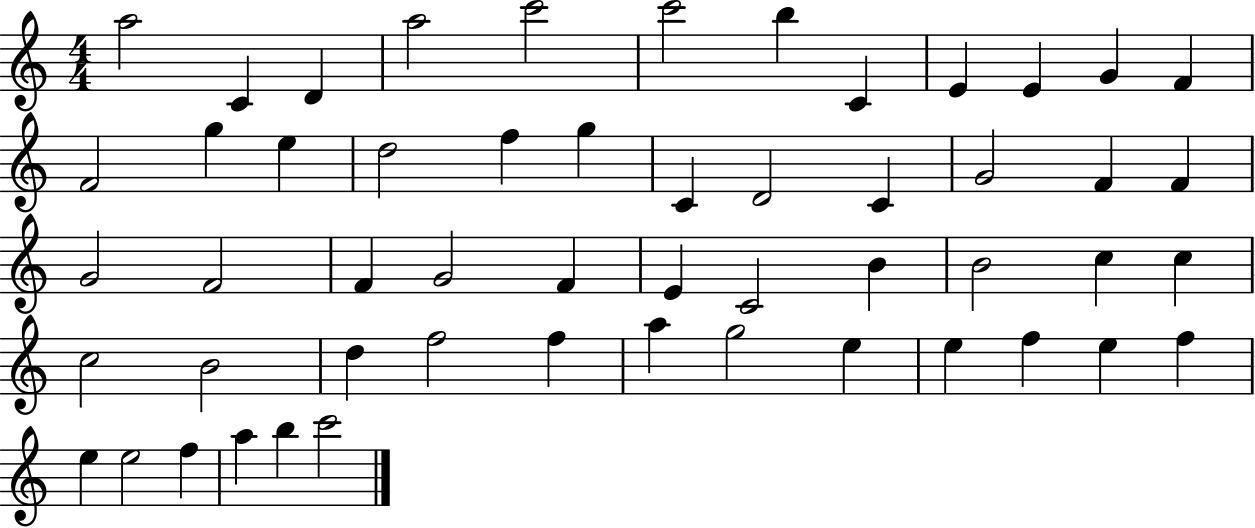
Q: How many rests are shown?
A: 0